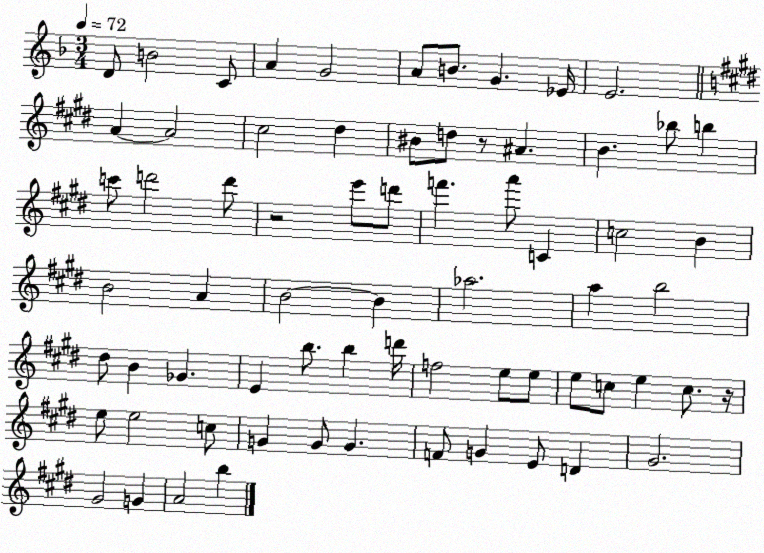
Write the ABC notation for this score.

X:1
T:
M:3/4
L:1/8
Q:1/4=72
K:F
D =B4 C | A2 G4 | A =B3/2 G3 _E/2 | E6 ||
K:E
A2- A4 | c4 d2 | ^B =d z ^A3 | B3 _b =b2 |
=c' =d'4 =d' | z4 e' =d' | =f'3 a' =C2 | =c4 B2 |
B4 A2 | B4- B2 | _a6 | a2 b4 |
d B2 _G3 | E2 b3/2 b2 =d'/2 | =f4 e e | e =c e2 =c3/2 z/2 |
e e4 =c | =G2 =G =G3 | =F =G2 E =D2 | G6 |
G4 =G2 | A4 b2 |]